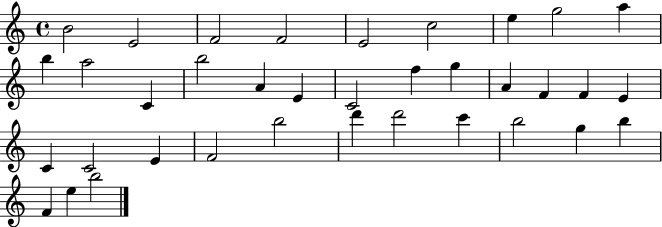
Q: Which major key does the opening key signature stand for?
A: C major